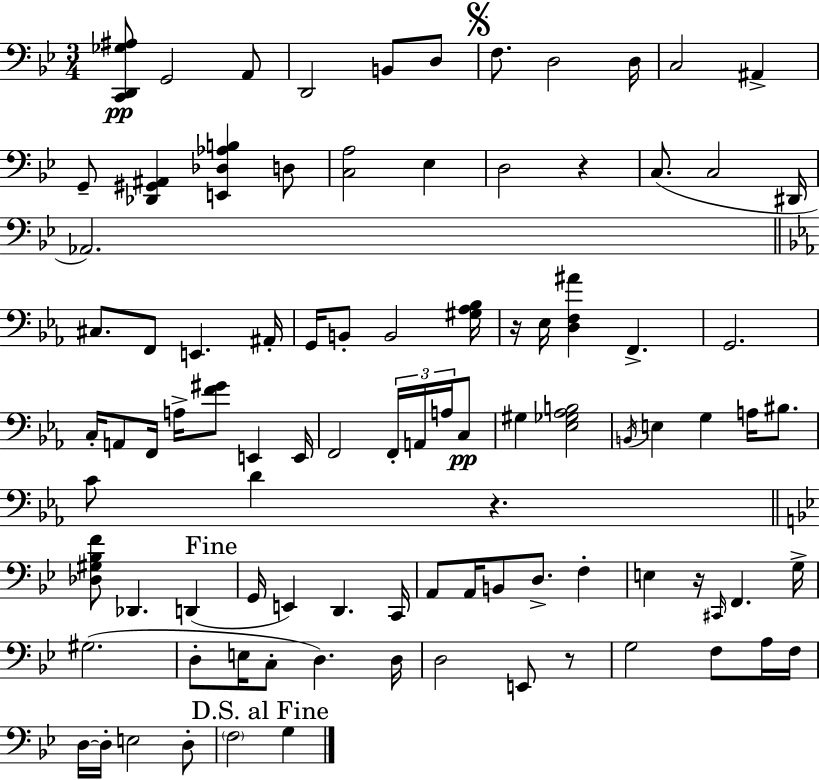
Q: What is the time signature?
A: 3/4